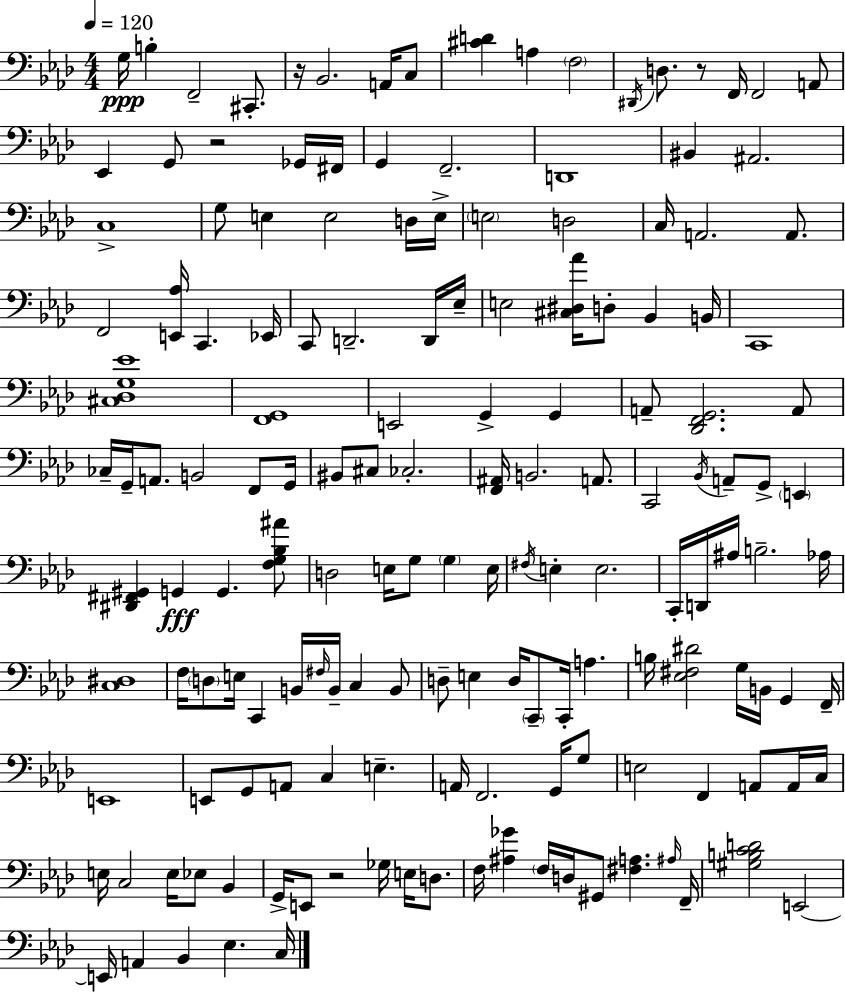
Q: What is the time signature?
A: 4/4